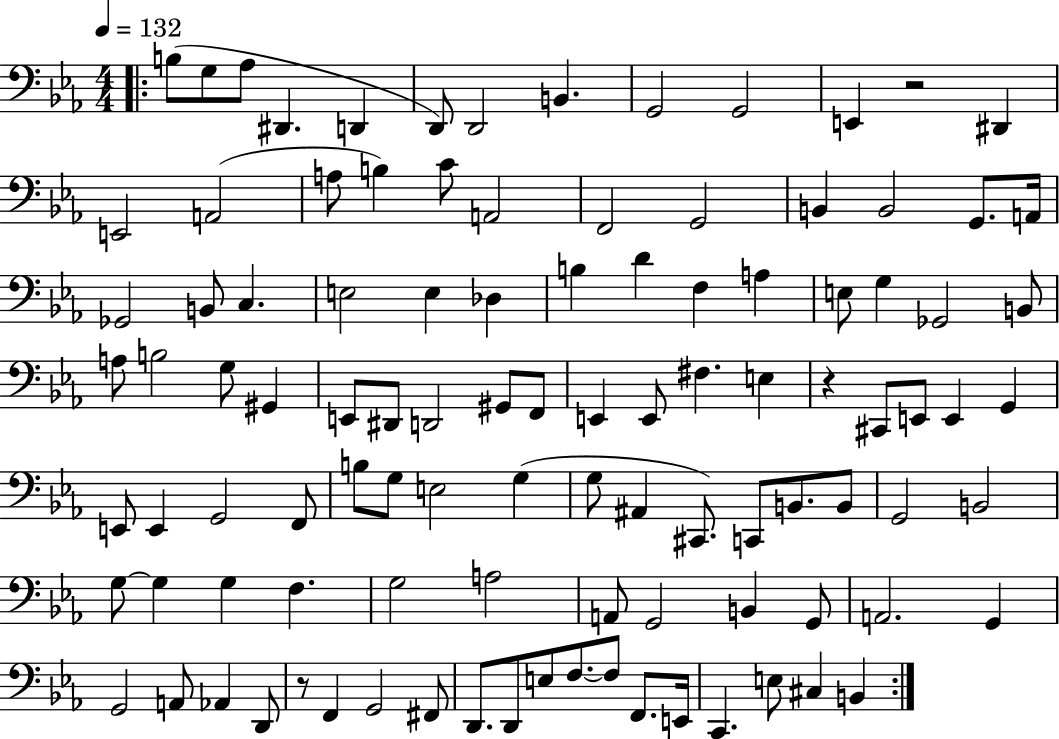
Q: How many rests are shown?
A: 3